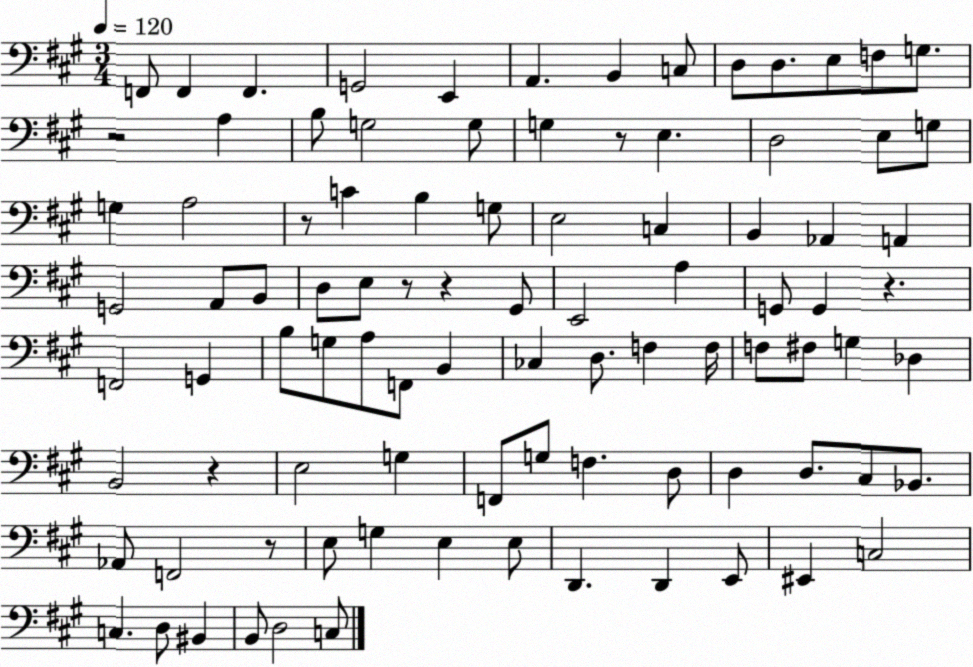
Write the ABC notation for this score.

X:1
T:
M:3/4
L:1/8
Q:1/4=120
K:A clef=bass
=F,, =F,,2 =F,,3 | =G,,4 E,,2 | A,,3 B,,2 =C, | D, D,3/2 E, =F, =G,3/2 |
z4 A,2 | B, =G,4 =G, | =G,2 z E,3 | D,4 E, =G, |
=G,2 A,4 | z =C2 B,2 =G, | E,4 =C,2 | B,,2 _A,,2 =A,,2 |
=G,,4 A,, B,, | D, E, z z2 G,, | E,,4 A,2 | =G,, =G,,2 z3 |
=F,,4 =G,,2 | B, =G, A, =F,, B,,2 | _C,2 D,3/2 =F,2 =F,/2 | =F, ^F, =G,2 _D,2 |
B,,4 z2 | E,4 =G,2 | =F,, =G, =F,3 D, | D,2 D,3/2 C, _B,,3/2 |
_A,, =F,,4 z | E, =G,2 E,2 E, | D,,3 D,,2 E,, | ^E,,2 =C,4 |
=C,3 D, ^B,,2 | B,, D,4 =C, |]